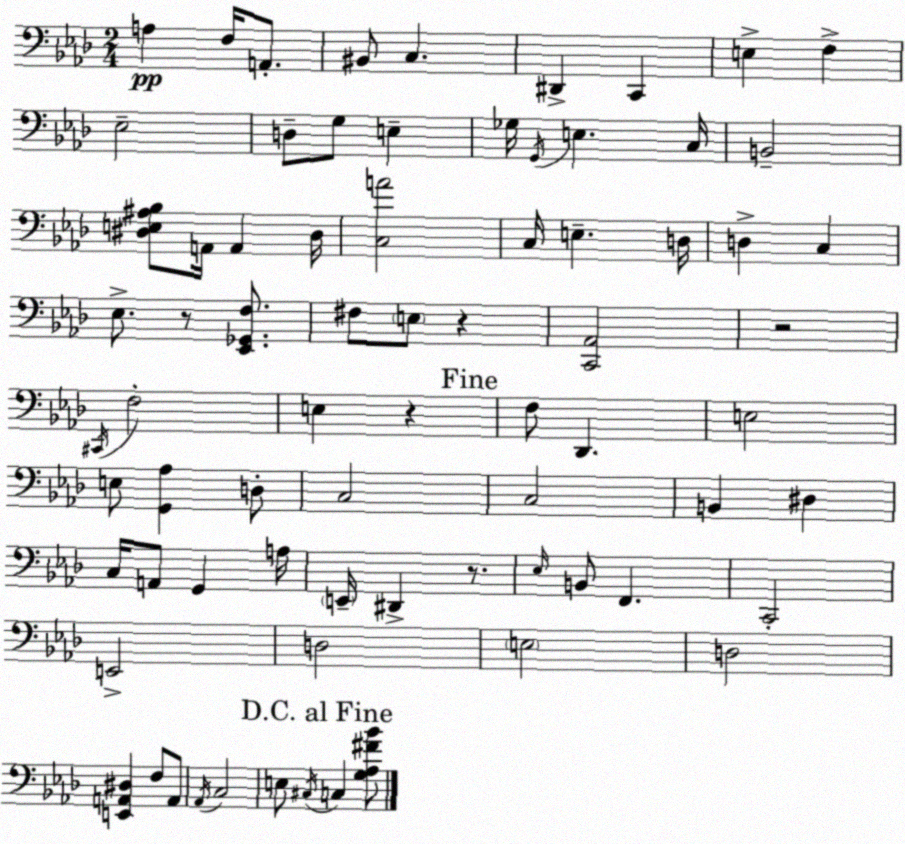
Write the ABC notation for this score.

X:1
T:
M:2/4
L:1/8
K:Ab clef=bass
!pp!=A,2 F,/2 .=A,,3/2 | ^B,, C,3 | !accent!^D,,2 C,,2 | !accent!=E,2 !accent!F,2 |
!tenuto!E,4 | !tenuto!=D, G, !tenuto!=E,2 | _G,/2 {/=G,,/2} =E,3 C,/2 | !tenuto!=B,,4 |
[^D,=E,^A,B,] =A,,/2 =A,,2 ^D,/2 | [C,=A]4 | C,/2 !tenuto!=E,3 =D,/2 | !accent!=D,2 C,2 |
!accent!E,3/2 z [E,,_G,,F,]3/2 | ^F, =E, z2 | [C,,A,,]4 | z4 |
{/^C,,/2} .F,4 | =E,2 z2 "^Fine"| F, D,,3 | =E,4 |
=E, [G,,A,]2 .=D, | C,4 | C,4 | =B,,2 ^D,2 |
C,/2 =A,, G,,2 =A,/2 | !tenuto!=E,,/2 !accent!^D,,2 z3/2 | {E,/2} =B,, F,,3 | .C,,4 |
!accent!=E,,4 | =D,4 | =E,4 | =D,4 |
[=E,,=A,,^D,]2 F, =A,, | {/A,,/2} C,4 | =E, {/^C,/2} =C,2 [G,A,^FB] "^D.C. al Fine"|]